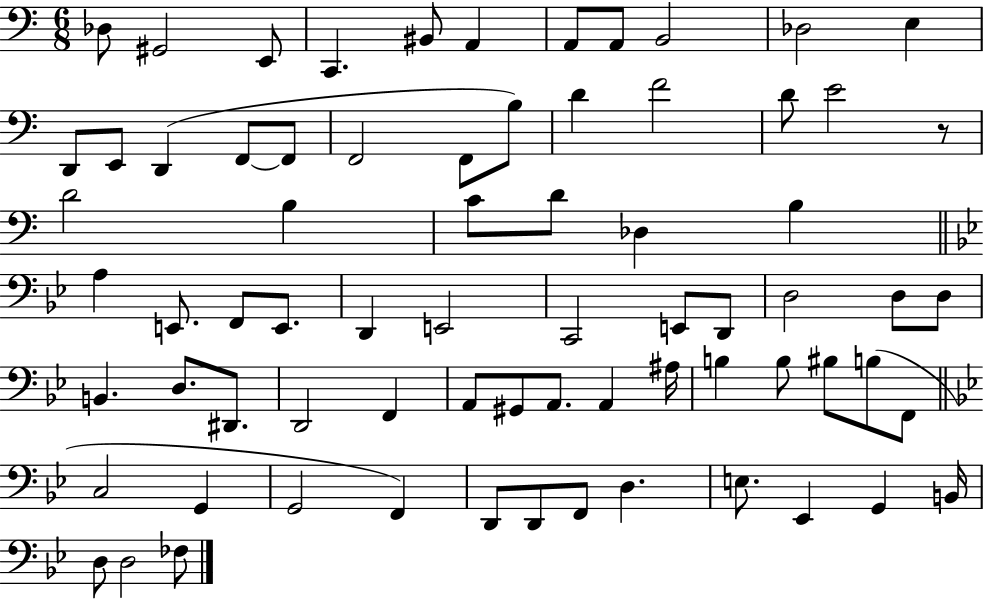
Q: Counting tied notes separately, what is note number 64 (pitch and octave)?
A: D3